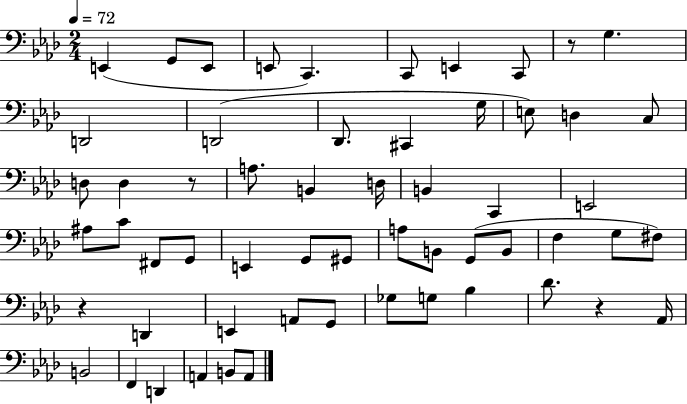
{
  \clef bass
  \numericTimeSignature
  \time 2/4
  \key aes \major
  \tempo 4 = 72
  e,4( g,8 e,8 | e,8 c,4.) | c,8 e,4 c,8 | r8 g4. | \break d,2 | d,2( | des,8. cis,4 g16 | e8) d4 c8 | \break d8 d4 r8 | a8. b,4 d16 | b,4 c,4 | e,2 | \break ais8 c'8 fis,8 g,8 | e,4 g,8 gis,8 | a8 b,8 g,8( b,8 | f4 g8 fis8) | \break r4 d,4 | e,4 a,8 g,8 | ges8 g8 bes4 | des'8. r4 aes,16 | \break b,2 | f,4 d,4 | a,4 b,8 a,8 | \bar "|."
}